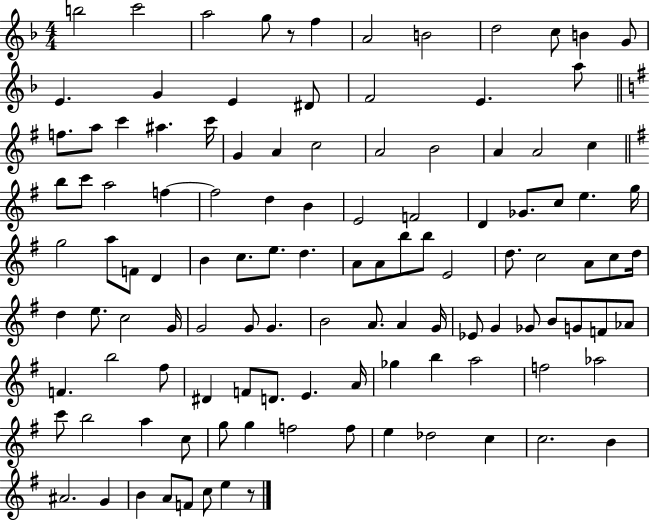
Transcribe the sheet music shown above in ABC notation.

X:1
T:
M:4/4
L:1/8
K:F
=b4 c'4 | a4 g z f2 | A4 =B4 | d4 c =B2 G |
E3 G2 E2 ^D | F4 E3 a ||
K:G
=f3/2 a c'2 ^a3 c'/2 | G2 A2 c4 | A4 B4 | A2 A4 c2 ||
K:G
b c' a4 =f2- | =f4 d2 B2 | E4 =F4 | D2 _G3/2 c e3 =g/2 |
g4 a =F D2 | B2 c3/2 e3/2 d3 | A A b b E4 | d3/2 c4 A c d/2 |
d2 e3/2 c4 G/2 | G4 G G3 | B4 A3/2 A2 G/2 | _E G2 _G B =G =F _A |
=F3 b4 ^f | ^D2 =F =D3/2 E3 A/2 | _g2 b2 a4 | =f4 _a4 |
c' b4 a2 c | g g2 =f4 =f | e2 _d4 c2 | c6 B2 |
^A6 G2 | B2 A =F c e2 z |]